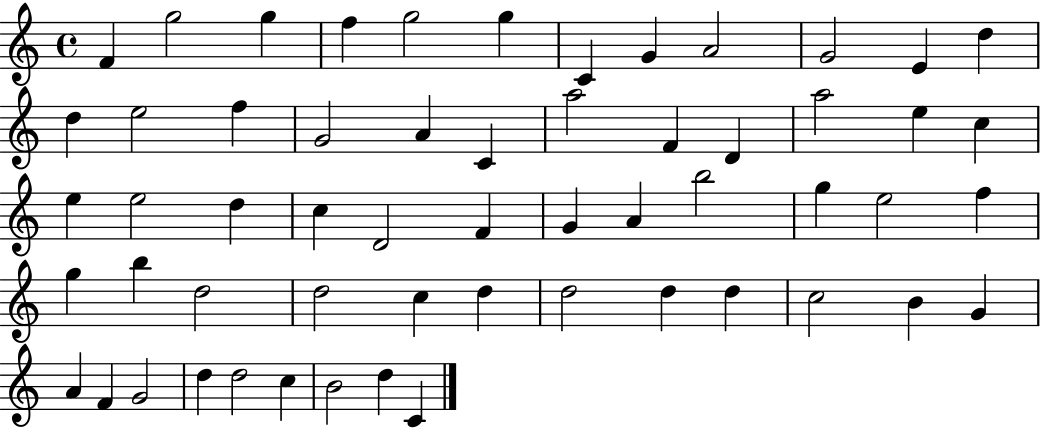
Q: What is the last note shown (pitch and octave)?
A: C4